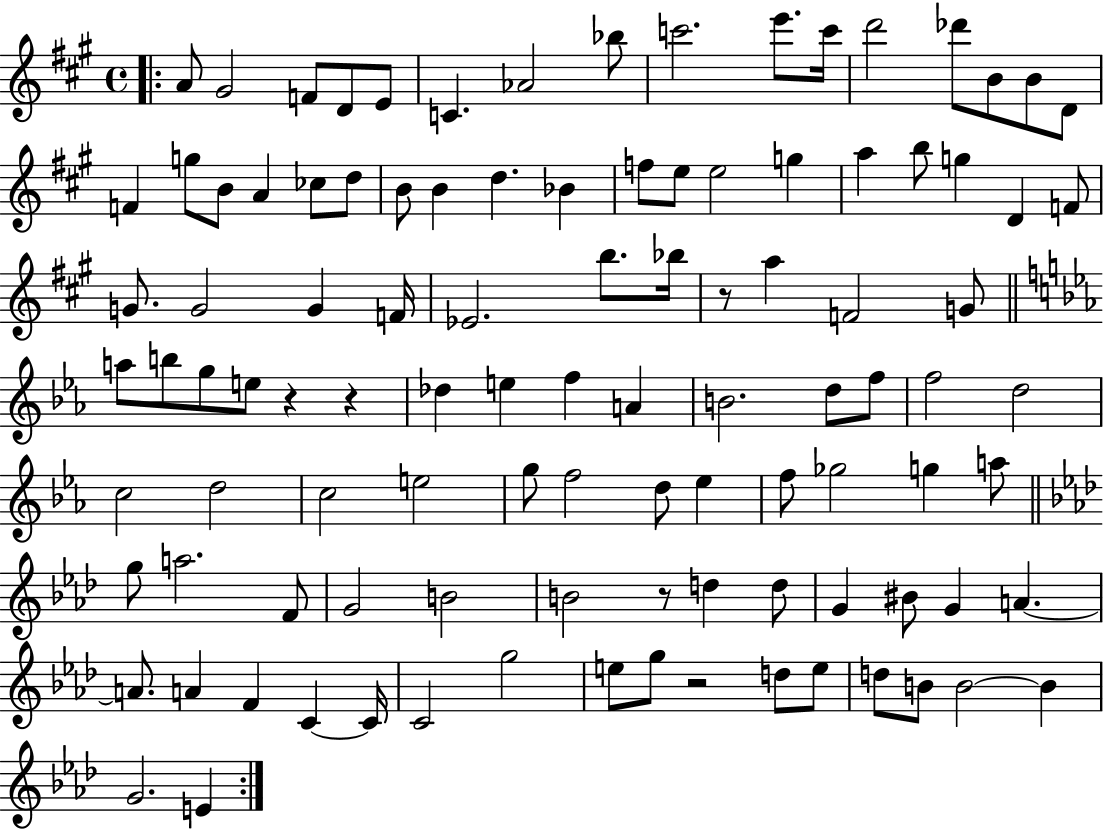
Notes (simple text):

A4/e G#4/h F4/e D4/e E4/e C4/q. Ab4/h Bb5/e C6/h. E6/e. C6/s D6/h Db6/e B4/e B4/e D4/e F4/q G5/e B4/e A4/q Cb5/e D5/e B4/e B4/q D5/q. Bb4/q F5/e E5/e E5/h G5/q A5/q B5/e G5/q D4/q F4/e G4/e. G4/h G4/q F4/s Eb4/h. B5/e. Bb5/s R/e A5/q F4/h G4/e A5/e B5/e G5/e E5/e R/q R/q Db5/q E5/q F5/q A4/q B4/h. D5/e F5/e F5/h D5/h C5/h D5/h C5/h E5/h G5/e F5/h D5/e Eb5/q F5/e Gb5/h G5/q A5/e G5/e A5/h. F4/e G4/h B4/h B4/h R/e D5/q D5/e G4/q B#4/e G4/q A4/q. A4/e. A4/q F4/q C4/q C4/s C4/h G5/h E5/e G5/e R/h D5/e E5/e D5/e B4/e B4/h B4/q G4/h. E4/q